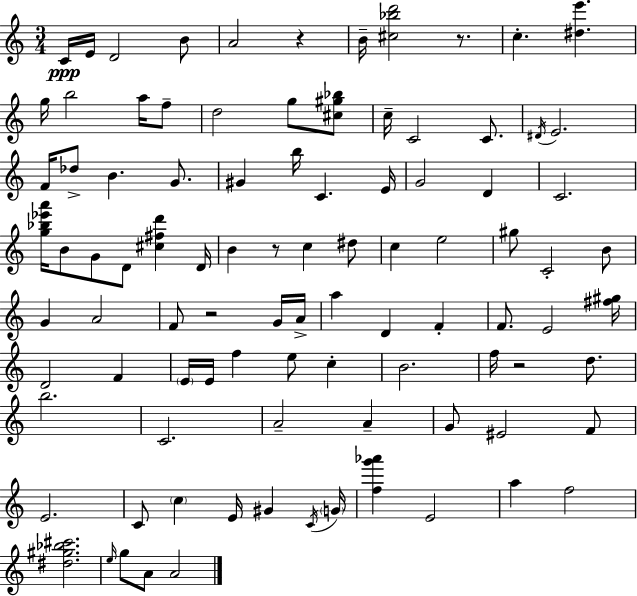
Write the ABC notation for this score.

X:1
T:
M:3/4
L:1/8
K:Am
!ppp!C/2 E/2 D4 B | A4 z2 | !tenuto!B/2 [^c_bd']4 z3/2 | .c3 [^de']3 |
g/2 b4 a/2 !tenuto!f | d4 g [^c^g_b] | !tenuto!c/2 C4 C3/2 | {/^D/2} E6 |
F/2 !accent!_d B3 G3/2 | ^G2 b/2 C3 E/2 | G4 D2 | C6 |
[g_b_e'a']/2 =B G D [^c^fd']2 D/2 | B2 z c2 ^d | c2 e4 | ^g .C4 B |
G2 A4 | F z4 G/2 !accent!A/2 | a2 D2 .F2 | F3/2 E4 [^f^g]/2 |
D4 F2 | E/2 E/2 f2 e .c2 | B6 | f/2 z4 d3/2 |
b6 | C6 | !tenuto!A4 !tenuto!A2 | G ^E4 F |
E6 | C c2 E/2 ^G2 {/C/2} =G/2 | [fg'_a']2 E4 | a2 f4 |
[^d^g_b^c']6 | {e/2} g A A4 |]